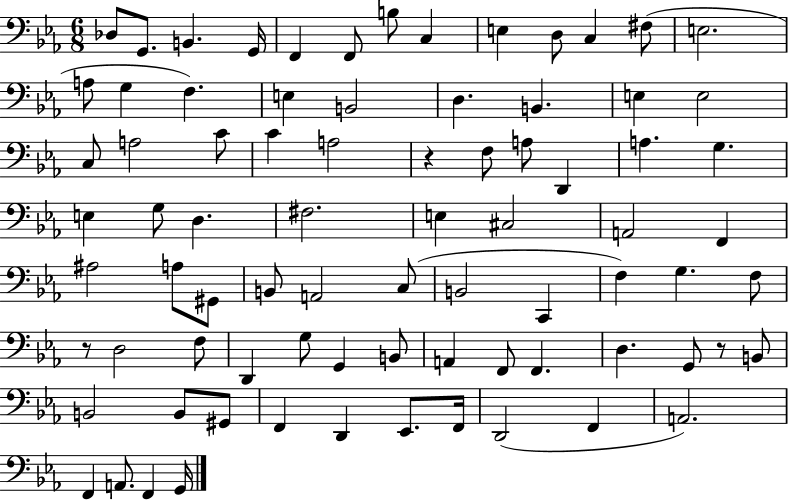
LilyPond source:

{
  \clef bass
  \numericTimeSignature
  \time 6/8
  \key ees \major
  des8 g,8. b,4. g,16 | f,4 f,8 b8 c4 | e4 d8 c4 fis8( | e2. | \break a8 g4 f4.) | e4 b,2 | d4. b,4. | e4 e2 | \break c8 a2 c'8 | c'4 a2 | r4 f8 a8 d,4 | a4. g4. | \break e4 g8 d4. | fis2. | e4 cis2 | a,2 f,4 | \break ais2 a8 gis,8 | b,8 a,2 c8( | b,2 c,4 | f4) g4. f8 | \break r8 d2 f8 | d,4 g8 g,4 b,8 | a,4 f,8 f,4. | d4. g,8 r8 b,8 | \break b,2 b,8 gis,8 | f,4 d,4 ees,8. f,16 | d,2( f,4 | a,2.) | \break f,4 a,8. f,4 g,16 | \bar "|."
}